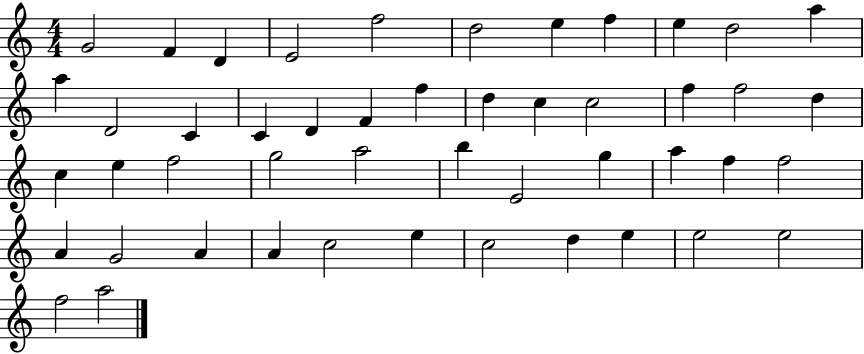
G4/h F4/q D4/q E4/h F5/h D5/h E5/q F5/q E5/q D5/h A5/q A5/q D4/h C4/q C4/q D4/q F4/q F5/q D5/q C5/q C5/h F5/q F5/h D5/q C5/q E5/q F5/h G5/h A5/h B5/q E4/h G5/q A5/q F5/q F5/h A4/q G4/h A4/q A4/q C5/h E5/q C5/h D5/q E5/q E5/h E5/h F5/h A5/h